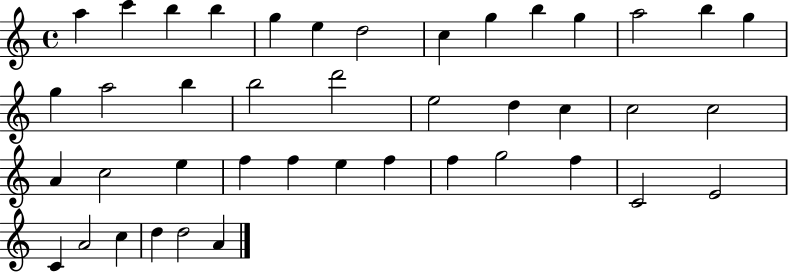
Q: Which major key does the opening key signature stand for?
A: C major